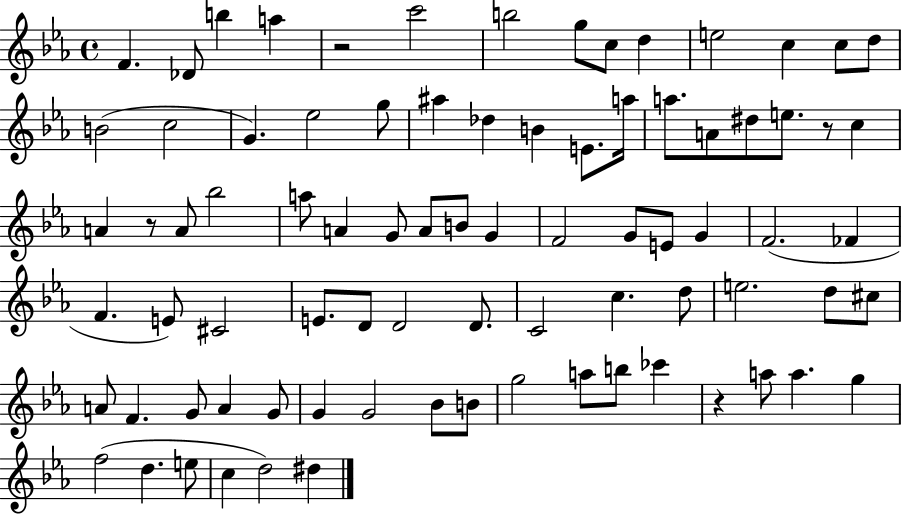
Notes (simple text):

F4/q. Db4/e B5/q A5/q R/h C6/h B5/h G5/e C5/e D5/q E5/h C5/q C5/e D5/e B4/h C5/h G4/q. Eb5/h G5/e A#5/q Db5/q B4/q E4/e. A5/s A5/e. A4/e D#5/e E5/e. R/e C5/q A4/q R/e A4/e Bb5/h A5/e A4/q G4/e A4/e B4/e G4/q F4/h G4/e E4/e G4/q F4/h. Fb4/q F4/q. E4/e C#4/h E4/e. D4/e D4/h D4/e. C4/h C5/q. D5/e E5/h. D5/e C#5/e A4/e F4/q. G4/e A4/q G4/e G4/q G4/h Bb4/e B4/e G5/h A5/e B5/e Cb6/q R/q A5/e A5/q. G5/q F5/h D5/q. E5/e C5/q D5/h D#5/q